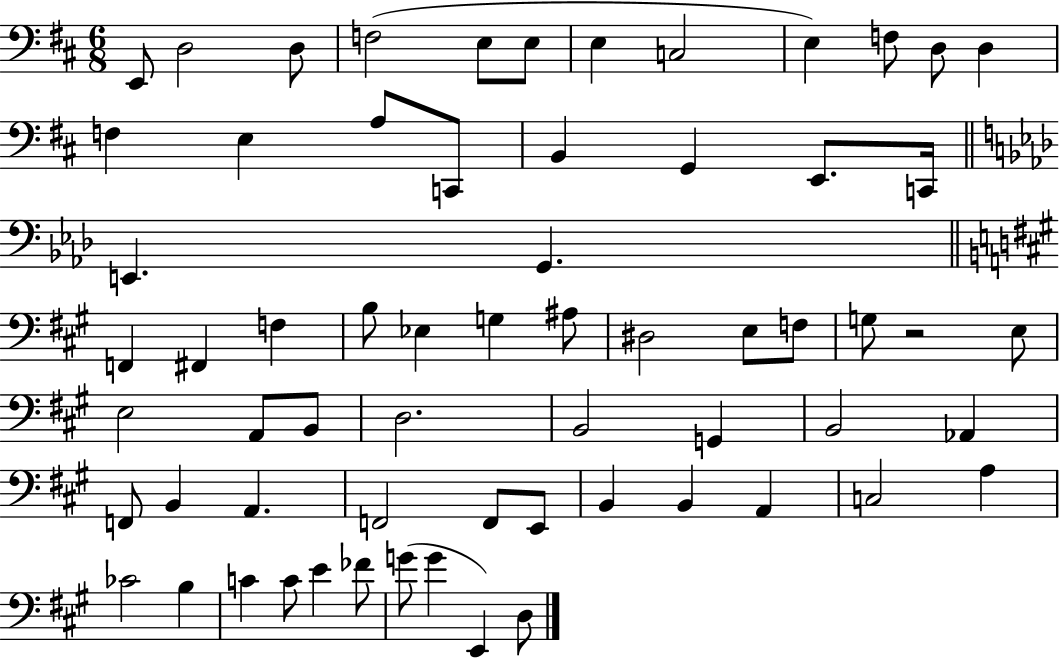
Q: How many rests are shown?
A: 1